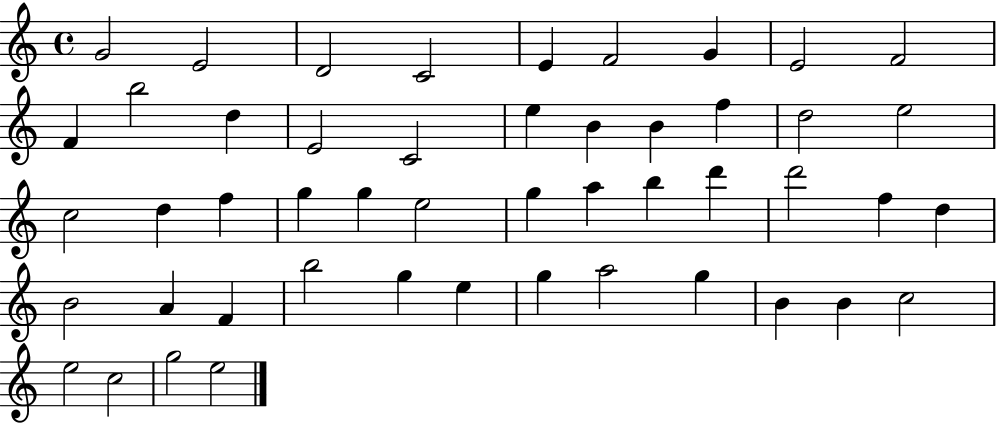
{
  \clef treble
  \time 4/4
  \defaultTimeSignature
  \key c \major
  g'2 e'2 | d'2 c'2 | e'4 f'2 g'4 | e'2 f'2 | \break f'4 b''2 d''4 | e'2 c'2 | e''4 b'4 b'4 f''4 | d''2 e''2 | \break c''2 d''4 f''4 | g''4 g''4 e''2 | g''4 a''4 b''4 d'''4 | d'''2 f''4 d''4 | \break b'2 a'4 f'4 | b''2 g''4 e''4 | g''4 a''2 g''4 | b'4 b'4 c''2 | \break e''2 c''2 | g''2 e''2 | \bar "|."
}